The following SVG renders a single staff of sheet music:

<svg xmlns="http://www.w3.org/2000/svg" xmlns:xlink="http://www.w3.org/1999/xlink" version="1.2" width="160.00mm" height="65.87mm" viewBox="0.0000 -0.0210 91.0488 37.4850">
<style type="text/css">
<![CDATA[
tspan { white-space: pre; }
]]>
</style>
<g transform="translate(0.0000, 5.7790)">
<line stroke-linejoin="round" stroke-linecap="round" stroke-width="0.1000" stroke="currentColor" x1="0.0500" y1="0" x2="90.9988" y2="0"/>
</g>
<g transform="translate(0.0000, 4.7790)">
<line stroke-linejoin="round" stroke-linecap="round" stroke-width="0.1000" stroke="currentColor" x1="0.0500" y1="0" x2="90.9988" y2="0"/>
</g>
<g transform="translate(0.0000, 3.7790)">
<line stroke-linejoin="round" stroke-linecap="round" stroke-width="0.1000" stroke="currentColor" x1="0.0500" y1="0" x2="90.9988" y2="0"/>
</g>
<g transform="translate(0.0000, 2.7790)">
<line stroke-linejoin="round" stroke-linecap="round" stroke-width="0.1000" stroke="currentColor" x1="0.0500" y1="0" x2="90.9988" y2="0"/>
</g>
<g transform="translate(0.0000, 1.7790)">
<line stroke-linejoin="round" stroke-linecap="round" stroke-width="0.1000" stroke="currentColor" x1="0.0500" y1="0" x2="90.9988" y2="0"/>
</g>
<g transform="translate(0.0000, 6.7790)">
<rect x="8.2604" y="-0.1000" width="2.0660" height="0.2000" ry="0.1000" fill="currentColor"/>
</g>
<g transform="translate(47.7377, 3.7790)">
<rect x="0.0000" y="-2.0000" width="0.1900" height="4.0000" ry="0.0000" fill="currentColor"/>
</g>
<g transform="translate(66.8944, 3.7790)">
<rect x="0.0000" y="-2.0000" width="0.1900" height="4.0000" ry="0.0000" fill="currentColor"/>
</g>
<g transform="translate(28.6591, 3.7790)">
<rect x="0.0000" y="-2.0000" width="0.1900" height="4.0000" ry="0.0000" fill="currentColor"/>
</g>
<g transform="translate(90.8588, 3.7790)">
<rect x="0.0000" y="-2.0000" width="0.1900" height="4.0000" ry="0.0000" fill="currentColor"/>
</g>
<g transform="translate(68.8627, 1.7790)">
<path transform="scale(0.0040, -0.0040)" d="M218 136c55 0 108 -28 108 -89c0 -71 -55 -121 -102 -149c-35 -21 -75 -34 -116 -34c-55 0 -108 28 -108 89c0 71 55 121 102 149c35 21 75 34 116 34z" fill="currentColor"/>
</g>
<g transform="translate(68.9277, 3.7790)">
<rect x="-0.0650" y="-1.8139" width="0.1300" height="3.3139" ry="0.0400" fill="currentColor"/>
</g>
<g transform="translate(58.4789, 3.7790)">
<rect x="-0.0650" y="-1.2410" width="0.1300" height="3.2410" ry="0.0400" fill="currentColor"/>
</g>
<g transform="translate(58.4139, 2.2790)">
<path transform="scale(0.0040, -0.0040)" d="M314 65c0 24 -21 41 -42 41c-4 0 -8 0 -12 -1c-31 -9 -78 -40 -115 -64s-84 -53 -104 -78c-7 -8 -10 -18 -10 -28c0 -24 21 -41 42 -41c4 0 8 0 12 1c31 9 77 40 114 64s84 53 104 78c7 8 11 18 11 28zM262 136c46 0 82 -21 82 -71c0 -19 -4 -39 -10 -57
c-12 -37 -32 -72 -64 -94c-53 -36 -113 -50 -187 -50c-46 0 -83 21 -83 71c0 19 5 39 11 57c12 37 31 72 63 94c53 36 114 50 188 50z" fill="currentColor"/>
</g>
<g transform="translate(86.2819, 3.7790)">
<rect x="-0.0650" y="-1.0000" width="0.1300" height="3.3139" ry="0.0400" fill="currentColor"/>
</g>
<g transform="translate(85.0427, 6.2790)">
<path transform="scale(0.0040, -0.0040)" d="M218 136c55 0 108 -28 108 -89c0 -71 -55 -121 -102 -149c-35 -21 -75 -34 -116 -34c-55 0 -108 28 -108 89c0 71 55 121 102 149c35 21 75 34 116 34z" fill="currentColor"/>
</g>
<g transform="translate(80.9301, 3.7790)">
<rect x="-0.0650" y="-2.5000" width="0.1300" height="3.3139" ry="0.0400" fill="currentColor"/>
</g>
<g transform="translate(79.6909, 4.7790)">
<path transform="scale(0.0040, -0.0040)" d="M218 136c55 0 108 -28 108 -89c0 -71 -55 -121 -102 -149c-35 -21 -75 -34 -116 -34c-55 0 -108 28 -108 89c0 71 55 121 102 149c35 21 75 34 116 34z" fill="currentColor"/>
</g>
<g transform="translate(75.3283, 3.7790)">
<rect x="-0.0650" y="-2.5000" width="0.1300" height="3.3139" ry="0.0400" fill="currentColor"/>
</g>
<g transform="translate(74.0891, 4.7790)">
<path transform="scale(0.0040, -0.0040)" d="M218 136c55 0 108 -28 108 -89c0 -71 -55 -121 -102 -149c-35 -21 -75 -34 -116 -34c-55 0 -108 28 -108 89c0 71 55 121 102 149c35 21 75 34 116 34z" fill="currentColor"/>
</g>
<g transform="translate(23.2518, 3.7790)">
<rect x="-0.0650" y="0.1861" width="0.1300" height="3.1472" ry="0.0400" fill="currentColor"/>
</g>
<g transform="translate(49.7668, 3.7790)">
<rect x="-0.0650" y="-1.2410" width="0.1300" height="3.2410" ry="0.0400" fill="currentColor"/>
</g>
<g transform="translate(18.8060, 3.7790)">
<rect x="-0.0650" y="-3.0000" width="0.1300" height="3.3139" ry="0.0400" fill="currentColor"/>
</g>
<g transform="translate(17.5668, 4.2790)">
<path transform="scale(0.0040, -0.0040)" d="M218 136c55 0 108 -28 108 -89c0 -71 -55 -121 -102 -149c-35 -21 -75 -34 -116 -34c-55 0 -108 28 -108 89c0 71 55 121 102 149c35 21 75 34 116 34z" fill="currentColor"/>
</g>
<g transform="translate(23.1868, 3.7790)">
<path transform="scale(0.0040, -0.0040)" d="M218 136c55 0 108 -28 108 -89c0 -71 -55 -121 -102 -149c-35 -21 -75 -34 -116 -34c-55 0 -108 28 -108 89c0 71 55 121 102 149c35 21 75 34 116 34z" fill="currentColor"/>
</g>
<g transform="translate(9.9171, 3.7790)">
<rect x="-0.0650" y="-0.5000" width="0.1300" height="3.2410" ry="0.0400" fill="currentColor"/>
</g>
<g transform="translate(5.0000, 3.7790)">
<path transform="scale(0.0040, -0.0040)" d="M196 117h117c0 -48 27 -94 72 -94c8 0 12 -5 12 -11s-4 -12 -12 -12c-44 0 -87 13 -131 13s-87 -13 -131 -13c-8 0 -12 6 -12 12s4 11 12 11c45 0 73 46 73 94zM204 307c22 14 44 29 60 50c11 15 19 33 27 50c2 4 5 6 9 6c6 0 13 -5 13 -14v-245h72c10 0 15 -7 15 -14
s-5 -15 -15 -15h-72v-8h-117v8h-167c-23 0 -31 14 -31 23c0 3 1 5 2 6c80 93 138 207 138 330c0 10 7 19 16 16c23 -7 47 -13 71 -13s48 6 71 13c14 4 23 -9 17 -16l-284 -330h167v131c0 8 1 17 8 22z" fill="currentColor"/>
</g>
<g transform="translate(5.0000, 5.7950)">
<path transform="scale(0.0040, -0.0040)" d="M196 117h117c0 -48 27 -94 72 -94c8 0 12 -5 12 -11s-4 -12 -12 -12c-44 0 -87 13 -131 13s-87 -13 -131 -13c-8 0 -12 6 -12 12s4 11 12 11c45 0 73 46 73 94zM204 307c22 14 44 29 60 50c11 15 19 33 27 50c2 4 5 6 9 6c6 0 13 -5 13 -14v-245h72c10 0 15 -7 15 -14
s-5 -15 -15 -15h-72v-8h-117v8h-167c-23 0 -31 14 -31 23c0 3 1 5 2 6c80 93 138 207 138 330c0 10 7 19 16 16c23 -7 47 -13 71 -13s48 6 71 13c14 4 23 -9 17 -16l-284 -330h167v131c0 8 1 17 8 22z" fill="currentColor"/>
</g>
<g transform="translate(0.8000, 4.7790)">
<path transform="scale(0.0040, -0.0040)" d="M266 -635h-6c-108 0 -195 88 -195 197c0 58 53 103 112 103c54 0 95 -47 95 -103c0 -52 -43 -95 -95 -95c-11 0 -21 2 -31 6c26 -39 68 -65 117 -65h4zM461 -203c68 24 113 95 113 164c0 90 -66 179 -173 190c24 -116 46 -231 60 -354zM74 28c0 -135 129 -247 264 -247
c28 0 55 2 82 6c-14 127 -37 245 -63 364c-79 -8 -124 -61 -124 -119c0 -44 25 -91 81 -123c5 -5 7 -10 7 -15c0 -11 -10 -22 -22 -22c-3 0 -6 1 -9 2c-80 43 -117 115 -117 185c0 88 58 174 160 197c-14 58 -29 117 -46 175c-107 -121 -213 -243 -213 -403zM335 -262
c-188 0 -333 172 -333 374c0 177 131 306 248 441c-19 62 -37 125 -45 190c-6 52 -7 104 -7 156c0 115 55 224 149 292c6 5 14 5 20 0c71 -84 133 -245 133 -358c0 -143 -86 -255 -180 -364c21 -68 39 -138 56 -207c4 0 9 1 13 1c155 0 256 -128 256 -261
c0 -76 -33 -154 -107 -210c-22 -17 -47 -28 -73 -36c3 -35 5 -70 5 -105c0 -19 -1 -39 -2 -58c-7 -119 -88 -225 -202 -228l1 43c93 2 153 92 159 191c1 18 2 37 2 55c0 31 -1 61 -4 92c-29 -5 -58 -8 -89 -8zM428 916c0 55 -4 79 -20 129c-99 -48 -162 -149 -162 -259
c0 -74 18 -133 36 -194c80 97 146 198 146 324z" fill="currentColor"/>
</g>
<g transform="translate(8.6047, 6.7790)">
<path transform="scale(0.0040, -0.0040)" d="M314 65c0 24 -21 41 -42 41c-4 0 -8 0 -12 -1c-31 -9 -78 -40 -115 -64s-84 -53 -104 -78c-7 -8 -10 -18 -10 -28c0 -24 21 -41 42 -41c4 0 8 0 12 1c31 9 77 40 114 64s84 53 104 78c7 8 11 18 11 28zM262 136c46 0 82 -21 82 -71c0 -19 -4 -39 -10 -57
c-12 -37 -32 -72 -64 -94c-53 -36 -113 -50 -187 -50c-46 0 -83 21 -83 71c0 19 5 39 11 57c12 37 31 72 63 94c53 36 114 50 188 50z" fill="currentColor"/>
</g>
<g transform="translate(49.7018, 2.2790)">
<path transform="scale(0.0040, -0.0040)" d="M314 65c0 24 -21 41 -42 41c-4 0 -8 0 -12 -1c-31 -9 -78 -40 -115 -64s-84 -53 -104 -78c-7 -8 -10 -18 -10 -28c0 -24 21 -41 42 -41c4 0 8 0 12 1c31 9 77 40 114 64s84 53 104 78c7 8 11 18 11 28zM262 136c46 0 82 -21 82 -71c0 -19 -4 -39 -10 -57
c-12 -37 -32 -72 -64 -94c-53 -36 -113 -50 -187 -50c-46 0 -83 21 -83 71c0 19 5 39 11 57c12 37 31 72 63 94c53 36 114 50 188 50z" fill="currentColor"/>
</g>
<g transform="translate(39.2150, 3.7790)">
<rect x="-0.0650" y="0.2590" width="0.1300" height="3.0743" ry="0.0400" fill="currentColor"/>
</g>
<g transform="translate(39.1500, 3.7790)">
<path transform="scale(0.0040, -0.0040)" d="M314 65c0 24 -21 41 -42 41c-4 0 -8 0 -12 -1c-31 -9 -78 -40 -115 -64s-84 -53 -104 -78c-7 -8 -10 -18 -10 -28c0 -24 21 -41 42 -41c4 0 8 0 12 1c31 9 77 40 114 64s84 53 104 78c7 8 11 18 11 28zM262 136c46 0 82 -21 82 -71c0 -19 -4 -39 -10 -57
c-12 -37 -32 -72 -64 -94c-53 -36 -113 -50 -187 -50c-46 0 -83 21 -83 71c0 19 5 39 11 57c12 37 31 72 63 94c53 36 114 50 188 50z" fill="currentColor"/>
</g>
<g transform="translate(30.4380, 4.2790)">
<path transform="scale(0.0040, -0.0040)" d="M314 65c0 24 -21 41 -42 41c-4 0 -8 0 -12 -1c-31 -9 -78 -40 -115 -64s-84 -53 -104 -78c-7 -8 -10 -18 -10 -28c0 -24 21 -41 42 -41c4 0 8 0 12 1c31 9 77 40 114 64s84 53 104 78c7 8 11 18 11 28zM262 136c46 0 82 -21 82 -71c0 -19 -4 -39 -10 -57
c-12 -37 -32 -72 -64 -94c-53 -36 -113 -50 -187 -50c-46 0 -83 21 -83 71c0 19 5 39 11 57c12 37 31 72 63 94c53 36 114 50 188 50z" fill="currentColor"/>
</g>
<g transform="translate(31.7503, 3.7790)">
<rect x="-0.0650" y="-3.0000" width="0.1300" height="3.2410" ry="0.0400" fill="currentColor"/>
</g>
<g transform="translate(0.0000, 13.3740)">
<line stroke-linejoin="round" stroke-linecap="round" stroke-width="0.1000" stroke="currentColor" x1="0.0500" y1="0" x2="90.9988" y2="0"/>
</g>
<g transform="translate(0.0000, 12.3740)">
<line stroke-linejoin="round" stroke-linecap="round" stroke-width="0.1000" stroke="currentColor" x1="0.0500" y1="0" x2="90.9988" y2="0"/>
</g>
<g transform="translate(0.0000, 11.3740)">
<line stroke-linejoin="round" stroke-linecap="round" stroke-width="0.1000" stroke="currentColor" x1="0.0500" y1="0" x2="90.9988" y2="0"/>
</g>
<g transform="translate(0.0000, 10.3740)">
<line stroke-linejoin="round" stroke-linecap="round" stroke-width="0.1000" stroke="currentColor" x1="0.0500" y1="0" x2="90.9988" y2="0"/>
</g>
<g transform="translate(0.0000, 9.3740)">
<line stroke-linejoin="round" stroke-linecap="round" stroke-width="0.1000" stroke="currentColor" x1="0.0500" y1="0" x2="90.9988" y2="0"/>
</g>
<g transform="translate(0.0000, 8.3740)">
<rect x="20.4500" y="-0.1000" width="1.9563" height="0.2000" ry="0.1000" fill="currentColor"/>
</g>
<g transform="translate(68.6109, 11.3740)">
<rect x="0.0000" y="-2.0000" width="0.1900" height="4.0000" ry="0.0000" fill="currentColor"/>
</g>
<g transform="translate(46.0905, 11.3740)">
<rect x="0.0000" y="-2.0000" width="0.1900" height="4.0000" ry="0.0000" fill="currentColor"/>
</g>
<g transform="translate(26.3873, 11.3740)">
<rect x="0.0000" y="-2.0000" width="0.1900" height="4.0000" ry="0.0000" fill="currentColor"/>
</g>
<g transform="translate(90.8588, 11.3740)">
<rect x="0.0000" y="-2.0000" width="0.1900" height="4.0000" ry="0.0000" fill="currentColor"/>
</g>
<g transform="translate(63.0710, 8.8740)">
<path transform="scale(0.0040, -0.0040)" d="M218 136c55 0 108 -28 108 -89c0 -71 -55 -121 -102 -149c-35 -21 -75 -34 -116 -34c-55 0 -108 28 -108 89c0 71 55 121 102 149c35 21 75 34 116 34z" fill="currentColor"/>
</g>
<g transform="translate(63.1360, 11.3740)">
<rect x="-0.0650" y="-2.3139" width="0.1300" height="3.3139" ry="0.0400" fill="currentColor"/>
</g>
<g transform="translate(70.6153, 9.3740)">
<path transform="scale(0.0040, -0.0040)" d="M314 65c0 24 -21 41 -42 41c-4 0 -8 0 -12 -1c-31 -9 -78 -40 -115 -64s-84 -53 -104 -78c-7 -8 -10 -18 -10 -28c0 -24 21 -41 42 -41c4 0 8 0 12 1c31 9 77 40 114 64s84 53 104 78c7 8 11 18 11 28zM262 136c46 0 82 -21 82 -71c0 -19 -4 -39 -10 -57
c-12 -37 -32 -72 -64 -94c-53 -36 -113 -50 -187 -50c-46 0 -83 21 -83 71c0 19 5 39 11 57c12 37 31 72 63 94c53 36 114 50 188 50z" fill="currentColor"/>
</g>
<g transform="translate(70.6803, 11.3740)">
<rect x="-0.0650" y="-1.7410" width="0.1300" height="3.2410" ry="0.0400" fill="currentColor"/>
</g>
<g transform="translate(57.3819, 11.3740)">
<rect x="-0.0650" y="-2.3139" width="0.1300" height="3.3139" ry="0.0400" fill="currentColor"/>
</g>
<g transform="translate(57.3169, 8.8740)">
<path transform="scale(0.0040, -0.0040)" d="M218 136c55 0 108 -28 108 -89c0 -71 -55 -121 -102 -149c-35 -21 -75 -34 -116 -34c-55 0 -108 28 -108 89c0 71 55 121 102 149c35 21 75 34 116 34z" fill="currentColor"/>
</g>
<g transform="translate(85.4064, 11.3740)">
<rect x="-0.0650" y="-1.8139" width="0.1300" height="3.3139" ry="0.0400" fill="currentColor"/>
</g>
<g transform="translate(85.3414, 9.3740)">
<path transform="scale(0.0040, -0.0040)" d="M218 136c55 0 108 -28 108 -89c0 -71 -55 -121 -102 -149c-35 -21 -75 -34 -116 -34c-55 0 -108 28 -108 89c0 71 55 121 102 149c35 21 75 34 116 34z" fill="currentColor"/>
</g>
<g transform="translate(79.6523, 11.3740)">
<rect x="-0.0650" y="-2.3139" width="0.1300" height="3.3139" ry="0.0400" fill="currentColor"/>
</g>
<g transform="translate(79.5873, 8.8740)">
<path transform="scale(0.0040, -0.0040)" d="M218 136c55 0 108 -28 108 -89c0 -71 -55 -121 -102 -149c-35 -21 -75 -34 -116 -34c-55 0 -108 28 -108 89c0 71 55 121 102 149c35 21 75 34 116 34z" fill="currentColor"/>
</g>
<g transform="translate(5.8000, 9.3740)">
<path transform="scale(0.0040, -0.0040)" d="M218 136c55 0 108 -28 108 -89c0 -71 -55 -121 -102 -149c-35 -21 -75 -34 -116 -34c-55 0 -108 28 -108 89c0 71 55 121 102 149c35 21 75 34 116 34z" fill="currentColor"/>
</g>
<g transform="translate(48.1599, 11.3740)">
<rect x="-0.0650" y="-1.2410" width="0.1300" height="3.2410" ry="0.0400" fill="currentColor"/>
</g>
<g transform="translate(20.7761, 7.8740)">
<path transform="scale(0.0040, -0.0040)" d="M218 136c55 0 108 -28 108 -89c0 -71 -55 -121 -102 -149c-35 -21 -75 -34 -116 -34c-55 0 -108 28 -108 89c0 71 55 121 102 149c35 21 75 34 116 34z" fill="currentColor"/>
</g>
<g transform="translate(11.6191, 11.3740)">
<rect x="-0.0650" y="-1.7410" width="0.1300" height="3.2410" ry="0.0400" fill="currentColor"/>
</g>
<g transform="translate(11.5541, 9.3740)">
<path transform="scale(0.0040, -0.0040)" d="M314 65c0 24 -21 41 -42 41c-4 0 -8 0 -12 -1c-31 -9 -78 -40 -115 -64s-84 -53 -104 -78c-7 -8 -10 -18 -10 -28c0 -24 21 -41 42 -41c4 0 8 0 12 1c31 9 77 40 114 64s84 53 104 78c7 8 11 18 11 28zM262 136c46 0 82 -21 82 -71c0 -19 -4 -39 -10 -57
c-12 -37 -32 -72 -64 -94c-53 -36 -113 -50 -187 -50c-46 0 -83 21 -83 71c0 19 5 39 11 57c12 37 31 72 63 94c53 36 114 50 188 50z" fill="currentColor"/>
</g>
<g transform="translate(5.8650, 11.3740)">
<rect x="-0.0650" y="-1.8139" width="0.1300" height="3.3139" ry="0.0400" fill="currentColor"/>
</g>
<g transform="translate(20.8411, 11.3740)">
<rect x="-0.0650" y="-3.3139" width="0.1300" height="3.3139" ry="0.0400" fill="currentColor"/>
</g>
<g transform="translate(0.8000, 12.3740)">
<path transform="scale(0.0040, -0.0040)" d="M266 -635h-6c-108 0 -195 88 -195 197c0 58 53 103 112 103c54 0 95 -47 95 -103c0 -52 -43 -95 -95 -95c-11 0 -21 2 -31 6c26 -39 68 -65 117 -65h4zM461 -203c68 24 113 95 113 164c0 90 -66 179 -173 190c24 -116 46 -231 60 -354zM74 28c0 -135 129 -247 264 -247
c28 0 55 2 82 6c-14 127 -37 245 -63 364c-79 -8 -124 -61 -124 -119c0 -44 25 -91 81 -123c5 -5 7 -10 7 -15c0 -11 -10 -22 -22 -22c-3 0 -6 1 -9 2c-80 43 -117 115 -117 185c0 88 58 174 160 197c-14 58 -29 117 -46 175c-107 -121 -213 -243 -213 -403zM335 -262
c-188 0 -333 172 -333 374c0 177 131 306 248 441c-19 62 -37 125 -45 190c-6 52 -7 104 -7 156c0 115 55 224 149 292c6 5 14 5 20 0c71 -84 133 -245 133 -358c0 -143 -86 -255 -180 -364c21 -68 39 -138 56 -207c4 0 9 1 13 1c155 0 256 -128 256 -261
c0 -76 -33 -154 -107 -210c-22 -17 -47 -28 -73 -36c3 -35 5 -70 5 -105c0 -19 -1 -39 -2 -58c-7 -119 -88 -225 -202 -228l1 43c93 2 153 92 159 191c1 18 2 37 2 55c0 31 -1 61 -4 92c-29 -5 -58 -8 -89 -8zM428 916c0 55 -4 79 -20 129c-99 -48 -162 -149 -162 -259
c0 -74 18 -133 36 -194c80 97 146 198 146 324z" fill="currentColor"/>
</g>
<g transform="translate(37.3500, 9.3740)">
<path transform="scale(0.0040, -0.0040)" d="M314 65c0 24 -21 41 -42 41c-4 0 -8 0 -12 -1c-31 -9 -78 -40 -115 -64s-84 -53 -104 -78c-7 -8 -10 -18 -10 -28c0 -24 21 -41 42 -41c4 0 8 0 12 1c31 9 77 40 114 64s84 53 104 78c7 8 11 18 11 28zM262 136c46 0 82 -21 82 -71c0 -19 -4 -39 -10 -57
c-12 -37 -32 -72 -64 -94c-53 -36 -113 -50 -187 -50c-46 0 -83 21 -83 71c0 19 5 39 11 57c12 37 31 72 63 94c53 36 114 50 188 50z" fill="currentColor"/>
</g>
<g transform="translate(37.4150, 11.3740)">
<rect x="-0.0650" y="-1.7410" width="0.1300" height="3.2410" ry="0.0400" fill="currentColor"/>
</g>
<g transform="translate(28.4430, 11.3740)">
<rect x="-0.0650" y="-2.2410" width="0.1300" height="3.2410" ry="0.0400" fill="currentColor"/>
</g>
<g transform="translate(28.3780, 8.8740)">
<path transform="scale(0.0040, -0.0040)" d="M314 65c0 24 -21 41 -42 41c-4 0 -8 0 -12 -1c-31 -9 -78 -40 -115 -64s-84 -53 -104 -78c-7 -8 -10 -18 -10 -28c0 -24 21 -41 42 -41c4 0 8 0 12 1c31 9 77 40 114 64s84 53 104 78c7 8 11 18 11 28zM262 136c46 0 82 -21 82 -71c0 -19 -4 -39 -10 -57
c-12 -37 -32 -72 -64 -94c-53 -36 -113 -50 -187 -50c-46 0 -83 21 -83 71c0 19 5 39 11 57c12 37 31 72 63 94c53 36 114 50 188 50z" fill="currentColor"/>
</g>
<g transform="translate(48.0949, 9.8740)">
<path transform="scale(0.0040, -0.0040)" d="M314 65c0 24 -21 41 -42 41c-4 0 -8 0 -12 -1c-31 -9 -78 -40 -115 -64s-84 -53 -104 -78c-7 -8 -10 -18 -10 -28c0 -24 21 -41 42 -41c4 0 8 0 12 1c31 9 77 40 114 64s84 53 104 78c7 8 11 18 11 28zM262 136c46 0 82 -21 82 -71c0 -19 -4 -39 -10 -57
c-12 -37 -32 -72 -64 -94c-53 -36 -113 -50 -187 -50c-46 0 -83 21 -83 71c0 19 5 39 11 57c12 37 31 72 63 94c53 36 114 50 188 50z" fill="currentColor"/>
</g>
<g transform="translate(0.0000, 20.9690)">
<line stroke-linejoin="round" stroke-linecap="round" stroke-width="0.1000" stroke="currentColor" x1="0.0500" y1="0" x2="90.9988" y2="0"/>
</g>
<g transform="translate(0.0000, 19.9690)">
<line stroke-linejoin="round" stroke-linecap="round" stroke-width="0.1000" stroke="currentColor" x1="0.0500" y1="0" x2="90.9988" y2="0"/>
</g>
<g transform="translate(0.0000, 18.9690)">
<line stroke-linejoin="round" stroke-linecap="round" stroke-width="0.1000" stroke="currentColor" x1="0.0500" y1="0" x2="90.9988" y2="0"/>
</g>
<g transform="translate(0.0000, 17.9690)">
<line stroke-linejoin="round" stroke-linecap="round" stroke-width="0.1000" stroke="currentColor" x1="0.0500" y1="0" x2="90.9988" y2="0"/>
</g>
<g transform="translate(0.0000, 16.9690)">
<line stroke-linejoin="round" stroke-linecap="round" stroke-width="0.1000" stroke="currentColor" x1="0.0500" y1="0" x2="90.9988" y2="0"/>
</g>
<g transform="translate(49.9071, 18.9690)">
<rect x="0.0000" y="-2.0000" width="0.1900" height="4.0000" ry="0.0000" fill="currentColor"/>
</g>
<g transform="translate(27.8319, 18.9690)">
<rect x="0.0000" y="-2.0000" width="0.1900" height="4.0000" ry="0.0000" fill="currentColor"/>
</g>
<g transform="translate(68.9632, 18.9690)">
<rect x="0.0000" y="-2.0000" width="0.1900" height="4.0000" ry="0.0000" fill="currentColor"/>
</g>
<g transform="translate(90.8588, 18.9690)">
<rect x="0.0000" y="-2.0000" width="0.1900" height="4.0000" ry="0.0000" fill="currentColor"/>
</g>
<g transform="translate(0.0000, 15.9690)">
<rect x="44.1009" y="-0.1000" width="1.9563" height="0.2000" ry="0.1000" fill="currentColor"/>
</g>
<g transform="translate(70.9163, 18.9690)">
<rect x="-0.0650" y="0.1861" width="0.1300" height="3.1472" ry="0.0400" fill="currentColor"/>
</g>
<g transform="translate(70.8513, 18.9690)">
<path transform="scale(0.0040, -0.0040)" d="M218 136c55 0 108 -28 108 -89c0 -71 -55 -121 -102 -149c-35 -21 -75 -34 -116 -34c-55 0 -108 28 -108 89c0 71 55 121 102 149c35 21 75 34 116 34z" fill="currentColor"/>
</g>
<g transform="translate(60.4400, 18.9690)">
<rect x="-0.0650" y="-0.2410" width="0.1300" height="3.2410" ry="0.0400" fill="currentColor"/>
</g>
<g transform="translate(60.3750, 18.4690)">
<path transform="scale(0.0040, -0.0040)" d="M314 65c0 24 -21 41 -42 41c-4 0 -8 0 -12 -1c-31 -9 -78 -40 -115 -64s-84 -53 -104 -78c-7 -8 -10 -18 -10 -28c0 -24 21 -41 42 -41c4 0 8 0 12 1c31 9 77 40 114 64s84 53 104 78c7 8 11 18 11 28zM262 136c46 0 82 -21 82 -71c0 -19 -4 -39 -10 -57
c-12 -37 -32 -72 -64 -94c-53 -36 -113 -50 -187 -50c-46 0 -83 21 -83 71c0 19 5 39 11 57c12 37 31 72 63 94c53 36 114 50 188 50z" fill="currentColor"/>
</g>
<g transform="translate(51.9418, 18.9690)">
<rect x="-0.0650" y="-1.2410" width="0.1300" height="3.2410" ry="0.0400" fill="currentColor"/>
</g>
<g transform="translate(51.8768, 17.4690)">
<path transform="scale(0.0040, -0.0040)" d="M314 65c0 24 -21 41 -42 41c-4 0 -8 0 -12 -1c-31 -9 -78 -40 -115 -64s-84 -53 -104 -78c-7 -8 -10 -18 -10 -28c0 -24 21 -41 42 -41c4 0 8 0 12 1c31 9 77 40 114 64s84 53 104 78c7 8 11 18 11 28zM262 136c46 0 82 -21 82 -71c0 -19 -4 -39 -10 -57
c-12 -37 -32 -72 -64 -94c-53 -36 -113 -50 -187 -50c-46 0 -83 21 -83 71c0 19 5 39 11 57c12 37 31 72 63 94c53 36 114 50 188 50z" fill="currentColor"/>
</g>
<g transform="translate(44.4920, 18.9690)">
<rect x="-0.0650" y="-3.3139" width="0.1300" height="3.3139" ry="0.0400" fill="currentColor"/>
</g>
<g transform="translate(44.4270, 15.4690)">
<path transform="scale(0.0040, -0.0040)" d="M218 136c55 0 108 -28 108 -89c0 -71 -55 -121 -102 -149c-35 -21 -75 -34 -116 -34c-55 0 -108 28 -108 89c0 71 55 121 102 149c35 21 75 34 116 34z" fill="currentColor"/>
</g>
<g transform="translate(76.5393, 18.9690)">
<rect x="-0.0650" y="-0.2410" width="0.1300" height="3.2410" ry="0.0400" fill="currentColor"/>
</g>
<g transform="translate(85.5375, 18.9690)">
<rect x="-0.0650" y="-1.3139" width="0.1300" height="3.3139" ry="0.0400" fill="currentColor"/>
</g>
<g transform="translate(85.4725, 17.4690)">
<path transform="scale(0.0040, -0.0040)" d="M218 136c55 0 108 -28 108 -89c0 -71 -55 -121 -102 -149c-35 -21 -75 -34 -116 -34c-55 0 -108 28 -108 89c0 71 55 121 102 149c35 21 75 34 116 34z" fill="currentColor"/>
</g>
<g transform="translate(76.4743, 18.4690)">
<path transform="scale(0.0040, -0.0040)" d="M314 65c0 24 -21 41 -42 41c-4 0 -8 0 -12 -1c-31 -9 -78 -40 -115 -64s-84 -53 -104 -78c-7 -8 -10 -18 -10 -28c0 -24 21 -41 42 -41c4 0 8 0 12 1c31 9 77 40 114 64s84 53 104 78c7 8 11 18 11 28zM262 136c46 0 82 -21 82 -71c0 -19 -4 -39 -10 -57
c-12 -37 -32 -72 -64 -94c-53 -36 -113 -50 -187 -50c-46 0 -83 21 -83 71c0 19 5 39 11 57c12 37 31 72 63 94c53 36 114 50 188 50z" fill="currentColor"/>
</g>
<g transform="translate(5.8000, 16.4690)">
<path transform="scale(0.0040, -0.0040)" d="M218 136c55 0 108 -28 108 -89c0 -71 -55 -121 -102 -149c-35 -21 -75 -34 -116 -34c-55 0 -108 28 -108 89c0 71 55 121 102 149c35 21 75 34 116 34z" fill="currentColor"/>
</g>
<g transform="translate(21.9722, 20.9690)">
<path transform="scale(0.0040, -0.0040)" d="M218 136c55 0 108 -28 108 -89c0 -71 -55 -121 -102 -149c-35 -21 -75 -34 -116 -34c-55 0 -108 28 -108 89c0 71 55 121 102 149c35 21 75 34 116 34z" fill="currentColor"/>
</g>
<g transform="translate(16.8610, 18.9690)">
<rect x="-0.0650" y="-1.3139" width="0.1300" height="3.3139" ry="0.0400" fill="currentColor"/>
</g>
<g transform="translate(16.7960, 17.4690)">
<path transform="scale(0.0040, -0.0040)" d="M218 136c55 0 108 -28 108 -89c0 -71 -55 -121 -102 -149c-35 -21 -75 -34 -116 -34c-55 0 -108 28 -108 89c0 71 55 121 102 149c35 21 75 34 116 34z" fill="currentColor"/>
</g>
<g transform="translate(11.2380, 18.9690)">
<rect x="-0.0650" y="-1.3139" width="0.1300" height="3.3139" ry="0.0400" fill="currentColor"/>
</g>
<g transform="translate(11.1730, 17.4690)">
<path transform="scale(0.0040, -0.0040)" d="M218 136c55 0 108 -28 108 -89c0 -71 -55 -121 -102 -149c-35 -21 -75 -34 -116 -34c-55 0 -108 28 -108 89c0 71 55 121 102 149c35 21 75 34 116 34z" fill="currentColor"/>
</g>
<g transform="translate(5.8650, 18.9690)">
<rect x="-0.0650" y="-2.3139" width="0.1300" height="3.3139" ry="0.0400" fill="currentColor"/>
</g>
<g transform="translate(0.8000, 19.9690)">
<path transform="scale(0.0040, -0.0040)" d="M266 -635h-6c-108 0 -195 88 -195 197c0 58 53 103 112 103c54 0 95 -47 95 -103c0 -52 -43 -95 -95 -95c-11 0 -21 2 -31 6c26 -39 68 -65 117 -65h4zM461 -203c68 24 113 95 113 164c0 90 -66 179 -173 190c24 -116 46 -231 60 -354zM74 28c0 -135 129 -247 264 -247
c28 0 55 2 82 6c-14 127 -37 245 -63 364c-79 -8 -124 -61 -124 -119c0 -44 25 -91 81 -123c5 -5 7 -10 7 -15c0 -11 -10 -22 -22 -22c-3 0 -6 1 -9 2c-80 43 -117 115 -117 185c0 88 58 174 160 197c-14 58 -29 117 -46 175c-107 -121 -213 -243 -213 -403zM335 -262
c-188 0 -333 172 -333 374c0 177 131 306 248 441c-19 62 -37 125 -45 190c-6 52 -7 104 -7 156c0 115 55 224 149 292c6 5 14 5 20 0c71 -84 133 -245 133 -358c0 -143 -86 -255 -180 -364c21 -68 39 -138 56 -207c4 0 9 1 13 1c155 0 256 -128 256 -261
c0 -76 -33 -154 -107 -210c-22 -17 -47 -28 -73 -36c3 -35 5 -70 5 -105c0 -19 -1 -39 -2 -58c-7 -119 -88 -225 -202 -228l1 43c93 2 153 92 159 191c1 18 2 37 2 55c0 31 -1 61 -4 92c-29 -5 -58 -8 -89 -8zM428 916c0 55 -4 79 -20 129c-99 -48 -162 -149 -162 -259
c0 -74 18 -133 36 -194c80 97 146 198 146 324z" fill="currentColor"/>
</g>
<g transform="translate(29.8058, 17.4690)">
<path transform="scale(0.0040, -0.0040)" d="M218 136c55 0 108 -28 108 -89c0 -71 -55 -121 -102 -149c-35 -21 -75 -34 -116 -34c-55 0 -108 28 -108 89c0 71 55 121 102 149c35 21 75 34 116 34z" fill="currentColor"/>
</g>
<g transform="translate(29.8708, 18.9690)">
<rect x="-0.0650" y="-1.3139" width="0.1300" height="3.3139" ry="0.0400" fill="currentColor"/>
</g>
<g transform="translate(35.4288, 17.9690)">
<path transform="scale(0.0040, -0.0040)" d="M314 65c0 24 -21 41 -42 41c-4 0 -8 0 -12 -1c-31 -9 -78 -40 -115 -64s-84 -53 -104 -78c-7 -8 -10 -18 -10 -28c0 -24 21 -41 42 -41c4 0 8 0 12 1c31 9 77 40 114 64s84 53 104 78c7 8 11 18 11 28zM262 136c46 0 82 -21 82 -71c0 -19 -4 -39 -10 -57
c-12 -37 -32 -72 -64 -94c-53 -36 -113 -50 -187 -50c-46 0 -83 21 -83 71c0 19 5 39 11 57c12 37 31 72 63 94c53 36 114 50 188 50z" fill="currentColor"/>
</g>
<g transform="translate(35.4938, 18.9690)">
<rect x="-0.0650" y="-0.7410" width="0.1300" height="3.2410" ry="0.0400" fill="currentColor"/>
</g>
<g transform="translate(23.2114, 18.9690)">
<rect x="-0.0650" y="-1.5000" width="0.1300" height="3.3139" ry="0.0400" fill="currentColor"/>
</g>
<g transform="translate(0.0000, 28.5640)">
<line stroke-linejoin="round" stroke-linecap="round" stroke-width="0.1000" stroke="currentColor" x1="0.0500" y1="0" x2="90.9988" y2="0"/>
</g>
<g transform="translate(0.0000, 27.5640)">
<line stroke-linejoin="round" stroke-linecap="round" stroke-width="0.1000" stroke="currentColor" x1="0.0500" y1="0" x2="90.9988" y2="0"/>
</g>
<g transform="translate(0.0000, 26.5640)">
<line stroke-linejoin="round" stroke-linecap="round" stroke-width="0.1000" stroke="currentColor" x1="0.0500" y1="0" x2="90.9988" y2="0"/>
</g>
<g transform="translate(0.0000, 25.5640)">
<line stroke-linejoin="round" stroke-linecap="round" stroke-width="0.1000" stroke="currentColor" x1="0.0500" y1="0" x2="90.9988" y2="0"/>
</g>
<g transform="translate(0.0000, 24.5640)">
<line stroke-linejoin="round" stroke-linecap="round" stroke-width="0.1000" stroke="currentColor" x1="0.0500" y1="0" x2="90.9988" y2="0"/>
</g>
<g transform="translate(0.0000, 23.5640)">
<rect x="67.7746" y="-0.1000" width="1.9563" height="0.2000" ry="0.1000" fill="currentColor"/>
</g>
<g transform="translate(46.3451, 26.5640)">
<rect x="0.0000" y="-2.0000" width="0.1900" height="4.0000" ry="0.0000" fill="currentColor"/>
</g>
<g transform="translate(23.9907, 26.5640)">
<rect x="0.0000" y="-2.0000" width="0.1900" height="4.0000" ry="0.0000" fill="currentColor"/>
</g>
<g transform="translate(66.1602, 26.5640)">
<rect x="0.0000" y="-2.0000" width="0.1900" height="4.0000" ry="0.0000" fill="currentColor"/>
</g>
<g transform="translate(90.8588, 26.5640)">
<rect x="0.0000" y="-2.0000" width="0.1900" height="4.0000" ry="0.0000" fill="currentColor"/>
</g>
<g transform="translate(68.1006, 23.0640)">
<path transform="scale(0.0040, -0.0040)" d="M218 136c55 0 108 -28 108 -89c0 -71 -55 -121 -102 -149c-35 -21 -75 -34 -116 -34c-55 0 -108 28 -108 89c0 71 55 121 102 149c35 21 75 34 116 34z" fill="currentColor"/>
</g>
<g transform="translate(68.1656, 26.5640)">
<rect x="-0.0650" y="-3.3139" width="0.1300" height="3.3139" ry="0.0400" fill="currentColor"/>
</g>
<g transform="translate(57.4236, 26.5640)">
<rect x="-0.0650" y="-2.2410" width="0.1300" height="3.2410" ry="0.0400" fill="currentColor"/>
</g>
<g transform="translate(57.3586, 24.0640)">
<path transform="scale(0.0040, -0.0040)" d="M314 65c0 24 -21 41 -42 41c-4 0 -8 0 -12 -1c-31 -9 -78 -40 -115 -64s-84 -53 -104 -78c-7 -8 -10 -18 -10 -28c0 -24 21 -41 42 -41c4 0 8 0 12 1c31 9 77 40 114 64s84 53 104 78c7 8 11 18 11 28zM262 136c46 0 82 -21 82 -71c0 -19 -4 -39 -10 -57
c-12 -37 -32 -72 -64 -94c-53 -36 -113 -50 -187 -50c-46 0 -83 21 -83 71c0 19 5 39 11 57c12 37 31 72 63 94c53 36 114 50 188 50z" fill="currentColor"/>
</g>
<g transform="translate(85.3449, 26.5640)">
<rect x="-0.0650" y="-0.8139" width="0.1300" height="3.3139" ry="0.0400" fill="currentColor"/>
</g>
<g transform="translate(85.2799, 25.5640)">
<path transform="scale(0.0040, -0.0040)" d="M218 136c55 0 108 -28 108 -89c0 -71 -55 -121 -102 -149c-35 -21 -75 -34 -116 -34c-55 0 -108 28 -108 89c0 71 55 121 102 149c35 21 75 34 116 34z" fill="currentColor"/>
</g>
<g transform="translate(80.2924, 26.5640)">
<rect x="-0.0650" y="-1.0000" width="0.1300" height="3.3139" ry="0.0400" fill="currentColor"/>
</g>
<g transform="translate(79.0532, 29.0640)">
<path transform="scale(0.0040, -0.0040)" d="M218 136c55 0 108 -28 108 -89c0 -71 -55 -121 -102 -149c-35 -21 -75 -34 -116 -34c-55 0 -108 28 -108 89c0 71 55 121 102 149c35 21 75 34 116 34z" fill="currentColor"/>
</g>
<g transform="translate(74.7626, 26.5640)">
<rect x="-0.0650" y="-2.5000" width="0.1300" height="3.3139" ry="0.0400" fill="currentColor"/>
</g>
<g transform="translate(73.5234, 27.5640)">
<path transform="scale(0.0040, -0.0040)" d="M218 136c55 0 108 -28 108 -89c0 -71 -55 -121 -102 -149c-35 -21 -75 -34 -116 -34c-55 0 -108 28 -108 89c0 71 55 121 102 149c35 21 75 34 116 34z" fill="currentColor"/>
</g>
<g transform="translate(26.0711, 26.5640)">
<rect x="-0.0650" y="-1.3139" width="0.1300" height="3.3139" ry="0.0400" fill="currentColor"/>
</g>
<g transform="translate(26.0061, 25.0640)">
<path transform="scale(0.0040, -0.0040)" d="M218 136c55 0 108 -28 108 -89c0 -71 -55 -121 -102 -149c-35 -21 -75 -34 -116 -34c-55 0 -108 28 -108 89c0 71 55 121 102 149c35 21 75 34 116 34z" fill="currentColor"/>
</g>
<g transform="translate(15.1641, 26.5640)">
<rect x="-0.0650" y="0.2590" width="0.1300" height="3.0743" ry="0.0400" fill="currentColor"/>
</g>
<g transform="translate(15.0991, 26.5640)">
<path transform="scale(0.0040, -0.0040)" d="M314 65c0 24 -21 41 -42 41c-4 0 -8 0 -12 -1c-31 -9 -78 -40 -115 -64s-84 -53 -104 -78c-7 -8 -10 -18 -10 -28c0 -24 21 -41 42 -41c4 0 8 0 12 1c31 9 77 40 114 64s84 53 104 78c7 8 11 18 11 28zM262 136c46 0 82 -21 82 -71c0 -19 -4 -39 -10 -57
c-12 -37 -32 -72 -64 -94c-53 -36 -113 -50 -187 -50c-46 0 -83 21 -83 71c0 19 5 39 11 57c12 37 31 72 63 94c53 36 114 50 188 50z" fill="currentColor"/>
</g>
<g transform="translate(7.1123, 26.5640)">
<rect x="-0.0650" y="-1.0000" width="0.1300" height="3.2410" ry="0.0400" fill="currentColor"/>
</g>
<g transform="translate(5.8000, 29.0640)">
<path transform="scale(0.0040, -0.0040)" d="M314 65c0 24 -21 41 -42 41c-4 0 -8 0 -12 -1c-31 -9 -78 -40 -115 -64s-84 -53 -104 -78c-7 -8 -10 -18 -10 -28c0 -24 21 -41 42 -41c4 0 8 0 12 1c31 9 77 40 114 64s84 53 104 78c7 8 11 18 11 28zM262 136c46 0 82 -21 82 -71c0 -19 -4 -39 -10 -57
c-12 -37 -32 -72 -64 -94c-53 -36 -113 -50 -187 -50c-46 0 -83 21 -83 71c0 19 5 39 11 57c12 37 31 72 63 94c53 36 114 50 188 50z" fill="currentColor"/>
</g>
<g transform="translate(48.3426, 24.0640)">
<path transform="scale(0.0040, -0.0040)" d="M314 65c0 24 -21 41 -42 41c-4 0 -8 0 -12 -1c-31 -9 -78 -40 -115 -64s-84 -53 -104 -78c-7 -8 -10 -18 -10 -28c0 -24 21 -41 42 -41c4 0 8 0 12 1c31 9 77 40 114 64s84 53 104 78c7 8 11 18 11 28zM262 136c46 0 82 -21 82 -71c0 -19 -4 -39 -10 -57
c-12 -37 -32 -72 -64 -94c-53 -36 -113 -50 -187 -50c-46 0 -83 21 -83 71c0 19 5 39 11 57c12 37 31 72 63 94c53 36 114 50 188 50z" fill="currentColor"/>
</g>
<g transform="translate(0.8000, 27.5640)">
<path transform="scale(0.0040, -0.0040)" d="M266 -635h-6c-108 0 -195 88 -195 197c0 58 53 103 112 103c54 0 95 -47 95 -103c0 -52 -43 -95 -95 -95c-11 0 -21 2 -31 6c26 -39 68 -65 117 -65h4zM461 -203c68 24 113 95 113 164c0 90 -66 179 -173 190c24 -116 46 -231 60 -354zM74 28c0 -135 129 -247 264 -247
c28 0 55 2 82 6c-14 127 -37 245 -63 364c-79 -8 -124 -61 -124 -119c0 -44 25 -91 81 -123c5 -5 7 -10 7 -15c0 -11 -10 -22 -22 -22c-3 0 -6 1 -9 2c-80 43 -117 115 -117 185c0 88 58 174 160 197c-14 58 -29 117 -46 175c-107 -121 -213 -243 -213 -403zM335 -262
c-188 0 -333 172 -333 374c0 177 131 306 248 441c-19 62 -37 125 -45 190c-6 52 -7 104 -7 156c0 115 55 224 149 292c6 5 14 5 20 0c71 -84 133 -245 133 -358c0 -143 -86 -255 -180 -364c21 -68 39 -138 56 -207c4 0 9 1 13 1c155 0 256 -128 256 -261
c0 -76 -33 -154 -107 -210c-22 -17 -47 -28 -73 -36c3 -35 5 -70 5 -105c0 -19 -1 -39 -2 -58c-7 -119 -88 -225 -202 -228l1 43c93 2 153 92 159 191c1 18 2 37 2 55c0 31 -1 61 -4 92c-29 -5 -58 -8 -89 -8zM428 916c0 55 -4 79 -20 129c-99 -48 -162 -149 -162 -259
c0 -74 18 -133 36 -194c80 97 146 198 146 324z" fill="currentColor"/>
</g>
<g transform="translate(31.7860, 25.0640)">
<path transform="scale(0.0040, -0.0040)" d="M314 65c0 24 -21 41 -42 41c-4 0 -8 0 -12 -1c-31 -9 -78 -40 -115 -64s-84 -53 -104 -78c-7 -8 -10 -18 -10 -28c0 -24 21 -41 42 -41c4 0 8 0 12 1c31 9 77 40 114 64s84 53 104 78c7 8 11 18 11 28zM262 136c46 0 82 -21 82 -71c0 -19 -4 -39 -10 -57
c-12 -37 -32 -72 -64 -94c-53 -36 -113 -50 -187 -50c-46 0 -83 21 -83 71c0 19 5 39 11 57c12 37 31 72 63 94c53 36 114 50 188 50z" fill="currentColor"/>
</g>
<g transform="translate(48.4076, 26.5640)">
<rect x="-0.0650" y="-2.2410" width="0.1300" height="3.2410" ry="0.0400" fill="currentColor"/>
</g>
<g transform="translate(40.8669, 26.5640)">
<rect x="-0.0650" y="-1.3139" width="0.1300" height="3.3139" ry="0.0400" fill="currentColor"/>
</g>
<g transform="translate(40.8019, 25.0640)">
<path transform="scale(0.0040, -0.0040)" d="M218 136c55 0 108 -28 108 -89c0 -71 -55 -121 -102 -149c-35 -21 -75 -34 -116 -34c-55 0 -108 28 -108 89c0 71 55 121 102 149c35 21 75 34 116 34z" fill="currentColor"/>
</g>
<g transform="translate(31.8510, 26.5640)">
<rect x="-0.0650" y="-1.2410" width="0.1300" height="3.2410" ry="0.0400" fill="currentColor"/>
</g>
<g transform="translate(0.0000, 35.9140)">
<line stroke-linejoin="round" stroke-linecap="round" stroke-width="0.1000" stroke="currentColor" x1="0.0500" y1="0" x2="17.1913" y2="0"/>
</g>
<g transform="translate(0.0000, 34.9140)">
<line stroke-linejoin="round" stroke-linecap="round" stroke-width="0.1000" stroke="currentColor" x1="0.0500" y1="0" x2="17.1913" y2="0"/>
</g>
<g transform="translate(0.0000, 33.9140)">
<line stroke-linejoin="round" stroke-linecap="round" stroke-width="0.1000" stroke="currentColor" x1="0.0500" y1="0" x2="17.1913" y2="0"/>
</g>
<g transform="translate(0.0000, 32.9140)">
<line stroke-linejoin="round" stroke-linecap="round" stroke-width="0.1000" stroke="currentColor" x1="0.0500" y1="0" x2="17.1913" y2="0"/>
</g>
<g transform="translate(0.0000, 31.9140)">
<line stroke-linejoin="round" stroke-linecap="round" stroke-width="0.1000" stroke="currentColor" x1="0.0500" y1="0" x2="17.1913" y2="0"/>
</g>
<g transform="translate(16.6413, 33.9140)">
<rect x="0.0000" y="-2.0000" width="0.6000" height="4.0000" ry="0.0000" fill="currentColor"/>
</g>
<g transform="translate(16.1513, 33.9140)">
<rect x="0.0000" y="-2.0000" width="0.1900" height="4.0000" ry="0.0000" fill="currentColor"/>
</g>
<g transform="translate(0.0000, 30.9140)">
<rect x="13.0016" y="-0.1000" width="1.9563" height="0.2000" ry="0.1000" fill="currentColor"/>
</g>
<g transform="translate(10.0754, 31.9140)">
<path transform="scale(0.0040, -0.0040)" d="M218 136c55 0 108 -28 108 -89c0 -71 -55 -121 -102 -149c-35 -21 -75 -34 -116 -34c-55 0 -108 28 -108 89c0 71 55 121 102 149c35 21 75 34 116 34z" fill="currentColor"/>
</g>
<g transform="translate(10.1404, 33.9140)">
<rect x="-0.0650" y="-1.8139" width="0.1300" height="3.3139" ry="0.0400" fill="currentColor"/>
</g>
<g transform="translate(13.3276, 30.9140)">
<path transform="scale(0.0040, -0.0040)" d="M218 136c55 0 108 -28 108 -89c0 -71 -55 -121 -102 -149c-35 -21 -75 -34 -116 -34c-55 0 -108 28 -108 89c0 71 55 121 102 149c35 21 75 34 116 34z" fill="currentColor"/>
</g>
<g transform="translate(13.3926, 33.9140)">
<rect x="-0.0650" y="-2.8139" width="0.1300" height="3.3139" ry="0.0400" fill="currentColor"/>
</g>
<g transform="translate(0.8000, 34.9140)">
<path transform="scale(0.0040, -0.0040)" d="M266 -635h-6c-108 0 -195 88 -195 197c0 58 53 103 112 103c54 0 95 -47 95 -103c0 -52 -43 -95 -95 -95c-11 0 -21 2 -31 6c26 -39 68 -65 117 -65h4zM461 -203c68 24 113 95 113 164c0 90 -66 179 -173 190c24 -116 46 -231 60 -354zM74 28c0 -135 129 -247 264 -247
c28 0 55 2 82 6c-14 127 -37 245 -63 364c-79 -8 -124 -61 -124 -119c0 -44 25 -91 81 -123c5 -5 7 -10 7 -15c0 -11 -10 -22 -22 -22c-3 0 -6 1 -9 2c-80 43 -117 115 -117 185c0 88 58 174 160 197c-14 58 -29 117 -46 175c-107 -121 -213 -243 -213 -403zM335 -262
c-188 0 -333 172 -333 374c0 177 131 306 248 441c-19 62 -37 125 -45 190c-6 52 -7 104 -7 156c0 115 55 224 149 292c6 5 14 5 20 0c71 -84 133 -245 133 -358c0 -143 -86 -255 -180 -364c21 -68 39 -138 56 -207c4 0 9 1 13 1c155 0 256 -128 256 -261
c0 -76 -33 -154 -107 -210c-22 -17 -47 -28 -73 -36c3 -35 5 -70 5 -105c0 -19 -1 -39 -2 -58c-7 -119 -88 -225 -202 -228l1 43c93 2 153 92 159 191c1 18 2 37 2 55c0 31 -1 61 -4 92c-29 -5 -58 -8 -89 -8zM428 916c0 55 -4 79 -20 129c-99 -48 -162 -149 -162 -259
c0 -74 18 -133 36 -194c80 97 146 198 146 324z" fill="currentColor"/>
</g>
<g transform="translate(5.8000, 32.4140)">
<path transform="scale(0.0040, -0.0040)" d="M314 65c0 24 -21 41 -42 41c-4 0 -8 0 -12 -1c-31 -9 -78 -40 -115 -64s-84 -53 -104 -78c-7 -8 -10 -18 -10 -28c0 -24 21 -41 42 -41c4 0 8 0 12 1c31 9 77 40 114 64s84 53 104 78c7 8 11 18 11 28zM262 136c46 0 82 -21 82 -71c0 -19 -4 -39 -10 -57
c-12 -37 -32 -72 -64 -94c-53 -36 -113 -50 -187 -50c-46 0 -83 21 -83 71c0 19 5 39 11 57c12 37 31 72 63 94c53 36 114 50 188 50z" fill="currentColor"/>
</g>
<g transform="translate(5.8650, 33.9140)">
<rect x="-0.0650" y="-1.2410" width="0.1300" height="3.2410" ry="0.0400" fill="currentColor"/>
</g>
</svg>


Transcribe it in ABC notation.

X:1
T:
M:4/4
L:1/8
K:C
C4 A2 B2 | A4 B4 | e4 e4 | f2 G2 G2 D2 |
f2 f4 b2 | g4 f4 | e4 g2 g2 | f4 g2 f2 |
g2 e2 e2 E2 | e2 d4 b2 | e4 c4 | B2 c4 e2 |
D4 B4 | e2 e4 e2 | g4 g4 | b2 G2 D2 d2 |
e4 f2 a2 |]